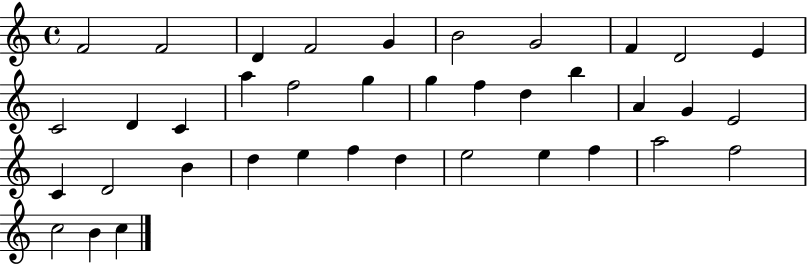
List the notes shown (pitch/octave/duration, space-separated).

F4/h F4/h D4/q F4/h G4/q B4/h G4/h F4/q D4/h E4/q C4/h D4/q C4/q A5/q F5/h G5/q G5/q F5/q D5/q B5/q A4/q G4/q E4/h C4/q D4/h B4/q D5/q E5/q F5/q D5/q E5/h E5/q F5/q A5/h F5/h C5/h B4/q C5/q